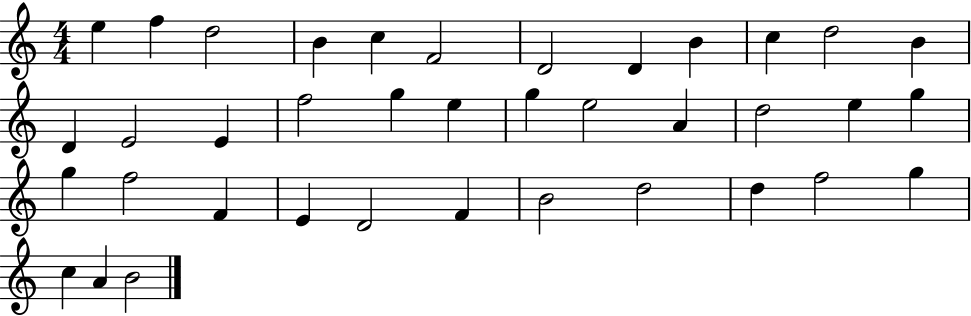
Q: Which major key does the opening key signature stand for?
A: C major